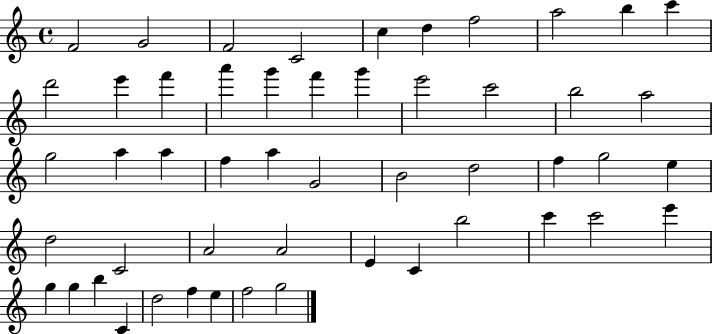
X:1
T:
M:C
L:1/8
K:C
F4 G4 | F4 C4 | c2 d2 f4 | a4 b2 c'2 |
d'4 e'2 f'2 | a'2 g'2 f'2 g'2 | e'4 c'4 | b4 a4 |
g4 a2 a2 | f2 a2 G4 | B4 d4 | f2 g4 e2 |
d4 C4 | A4 A4 | E2 C2 b4 | c'2 c'4 e'2 |
g2 g2 b2 C2 | d4 f2 e2 | f4 g4 |]